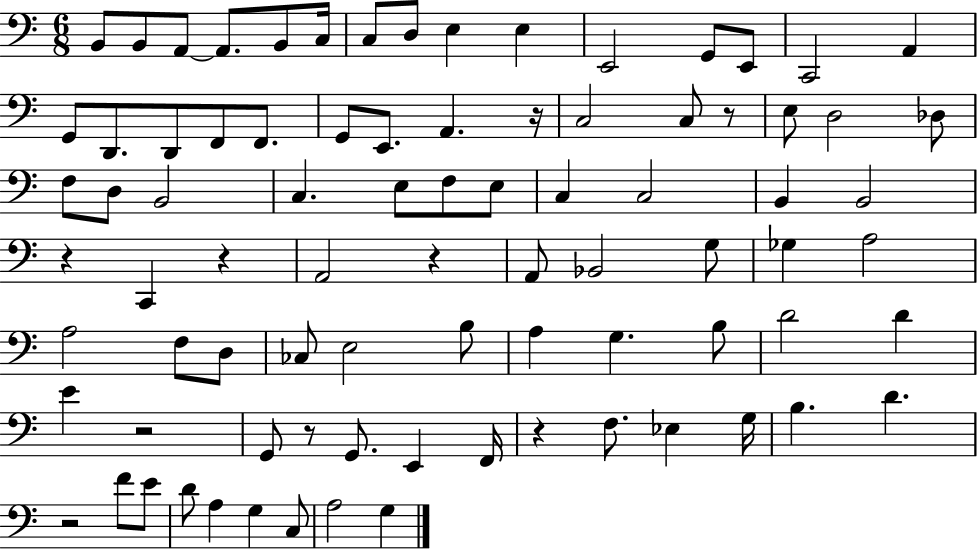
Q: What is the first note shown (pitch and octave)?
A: B2